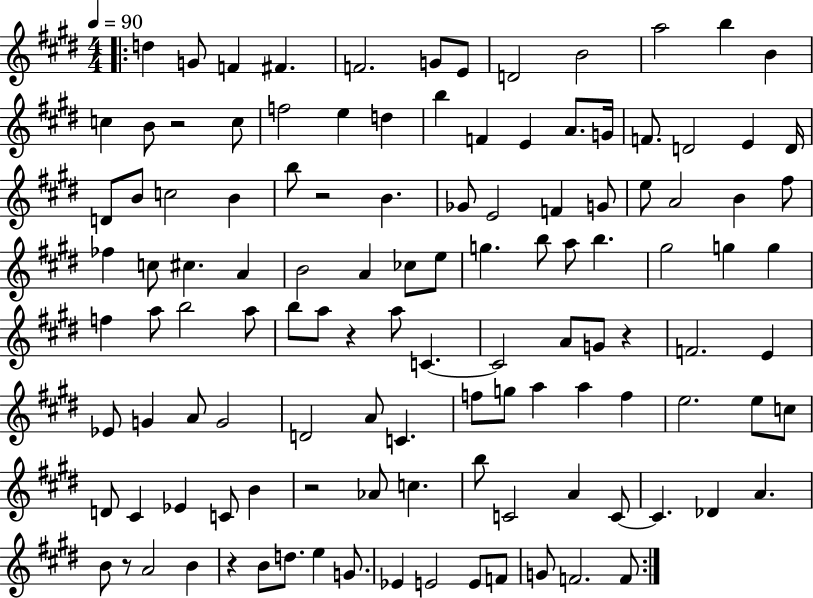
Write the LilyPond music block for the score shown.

{
  \clef treble
  \numericTimeSignature
  \time 4/4
  \key e \major
  \tempo 4 = 90
  \repeat volta 2 { \bar ".|:" d''4 g'8 f'4 fis'4. | f'2. g'8 e'8 | d'2 b'2 | a''2 b''4 b'4 | \break c''4 b'8 r2 c''8 | f''2 e''4 d''4 | b''4 f'4 e'4 a'8. g'16 | f'8. d'2 e'4 d'16 | \break d'8 b'8 c''2 b'4 | b''8 r2 b'4. | ges'8 e'2 f'4 g'8 | e''8 a'2 b'4 fis''8 | \break fes''4 c''8 cis''4. a'4 | b'2 a'4 ces''8 e''8 | g''4. b''8 a''8 b''4. | gis''2 g''4 g''4 | \break f''4 a''8 b''2 a''8 | b''8 a''8 r4 a''8 c'4.~ | c'2 a'8 g'8 r4 | f'2. e'4 | \break ees'8 g'4 a'8 g'2 | d'2 a'8 c'4. | f''8 g''8 a''4 a''4 f''4 | e''2. e''8 c''8 | \break d'8 cis'4 ees'4 c'8 b'4 | r2 aes'8 c''4. | b''8 c'2 a'4 c'8~ | c'4. des'4 a'4. | \break b'8 r8 a'2 b'4 | r4 b'8 d''8. e''4 g'8. | ees'4 e'2 e'8 f'8 | g'8 f'2. f'8 | \break }
}